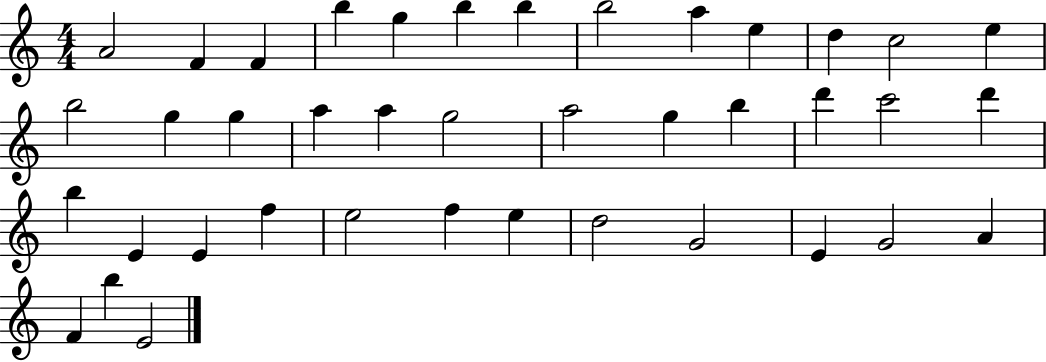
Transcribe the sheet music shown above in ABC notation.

X:1
T:
M:4/4
L:1/8
K:C
A4 F2 F2 | b2 g2 b2 b2 | b4 a2 e2 | d2 c4 e2 |
b4 g2 g2 | a2 a2 g4 | a4 g2 b2 | d'2 c'4 d'2 |
b2 E2 E2 f2 | e4 f2 e2 | d4 G4 | E2 G4 A2 |
F2 b2 E4 |]